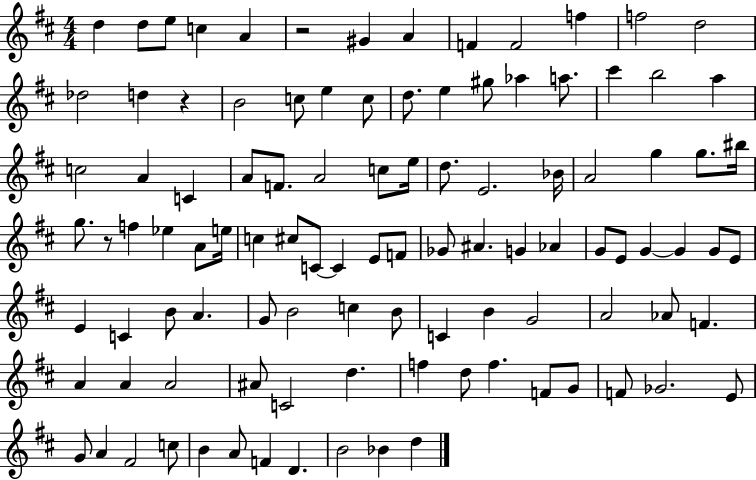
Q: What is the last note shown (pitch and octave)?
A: D5